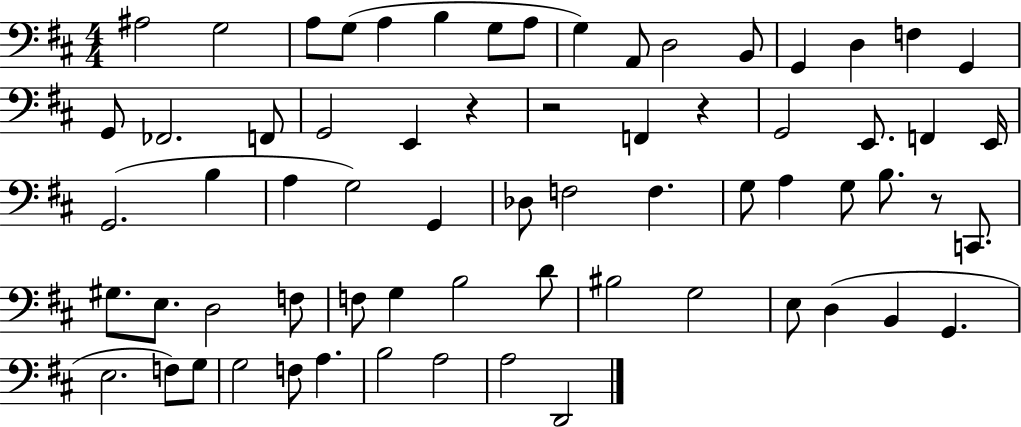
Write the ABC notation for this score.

X:1
T:
M:4/4
L:1/8
K:D clef=bass
^A,4 G,4 | A, (G, A,2 B,2 G, A, | G,2) A,, D,4 B,, | G,,2 D,2 =F,2 G,,2 |
G,, _F,,6 =F,, | G,,4 E,,2 z2 | z4 =F,,2 z2 | G,,4 E,,3/2 =F,,2 E,,/2 |
(G,,6 B,2 | A,2 G,4) G,,2 | _D, =F,4 =F,3 | G, A,2 G, B,3/2 z =C,,3/2 |
^G,3/2 E,3/2 D,4 =F, | =F, G,2 B,4 D | ^B,4 G,4 | E, (D,2 B,,2 G,,3 |
E,6 =F,) G, | G,4 =F, A,3 | B,4 A,4 | A,4 D,,4 |]